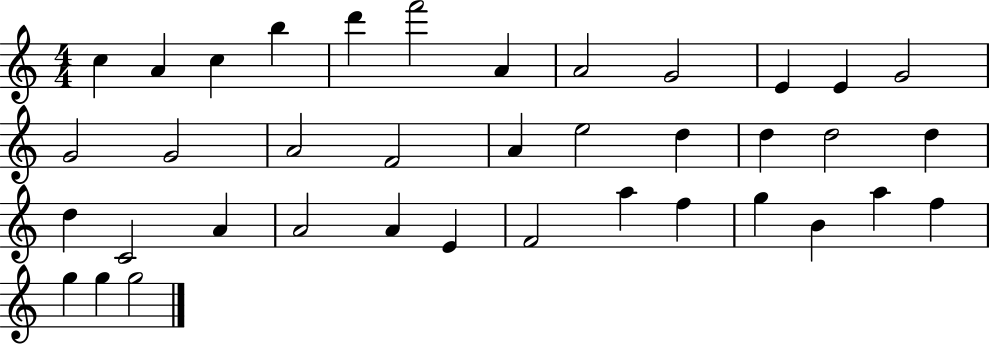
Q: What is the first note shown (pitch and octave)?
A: C5